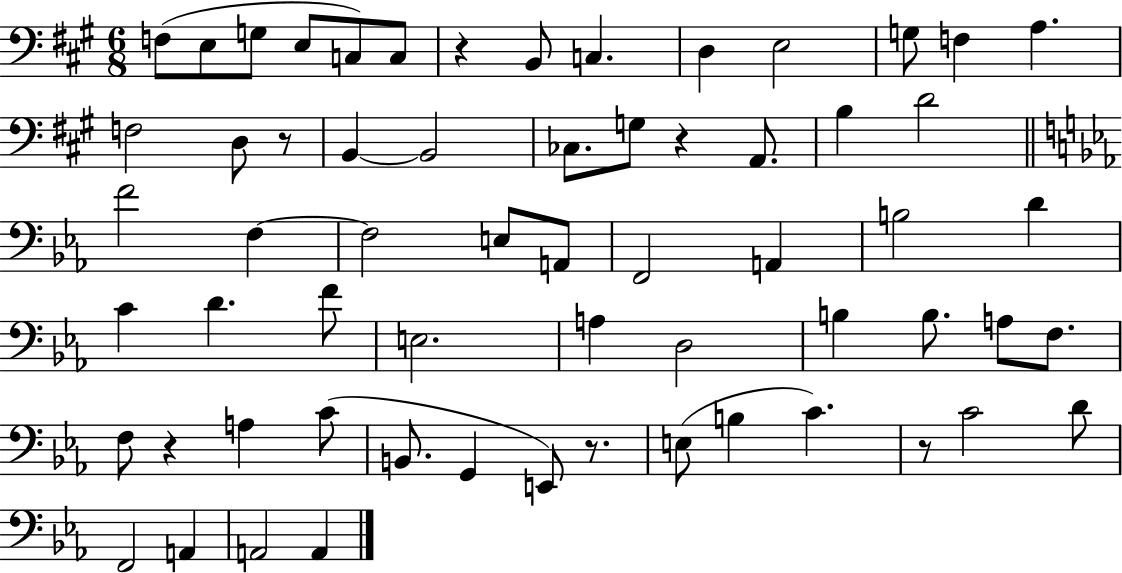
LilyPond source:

{
  \clef bass
  \numericTimeSignature
  \time 6/8
  \key a \major
  f8( e8 g8 e8 c8) c8 | r4 b,8 c4. | d4 e2 | g8 f4 a4. | \break f2 d8 r8 | b,4~ b,2 | ces8. g8 r4 a,8. | b4 d'2 | \break \bar "||" \break \key ees \major f'2 f4~ | f2 e8 a,8 | f,2 a,4 | b2 d'4 | \break c'4 d'4. f'8 | e2. | a4 d2 | b4 b8. a8 f8. | \break f8 r4 a4 c'8( | b,8. g,4 e,8) r8. | e8( b4 c'4.) | r8 c'2 d'8 | \break f,2 a,4 | a,2 a,4 | \bar "|."
}